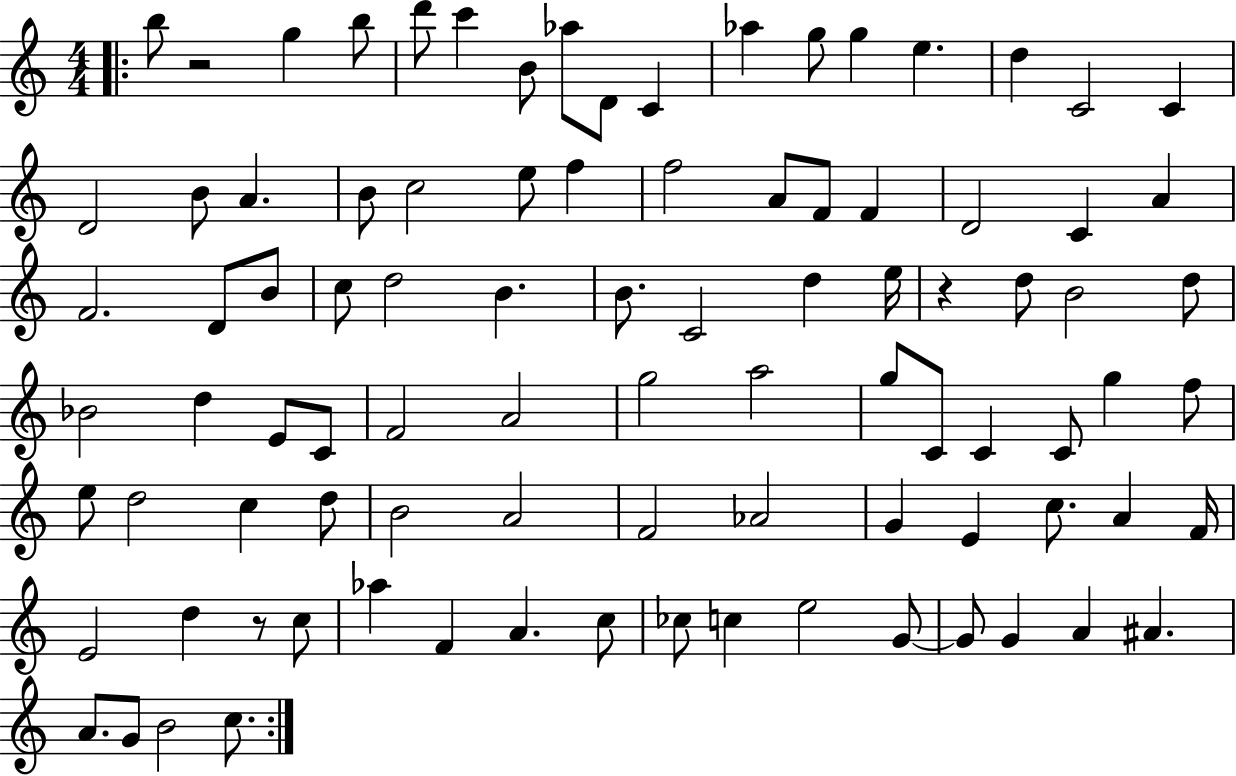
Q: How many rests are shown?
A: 3